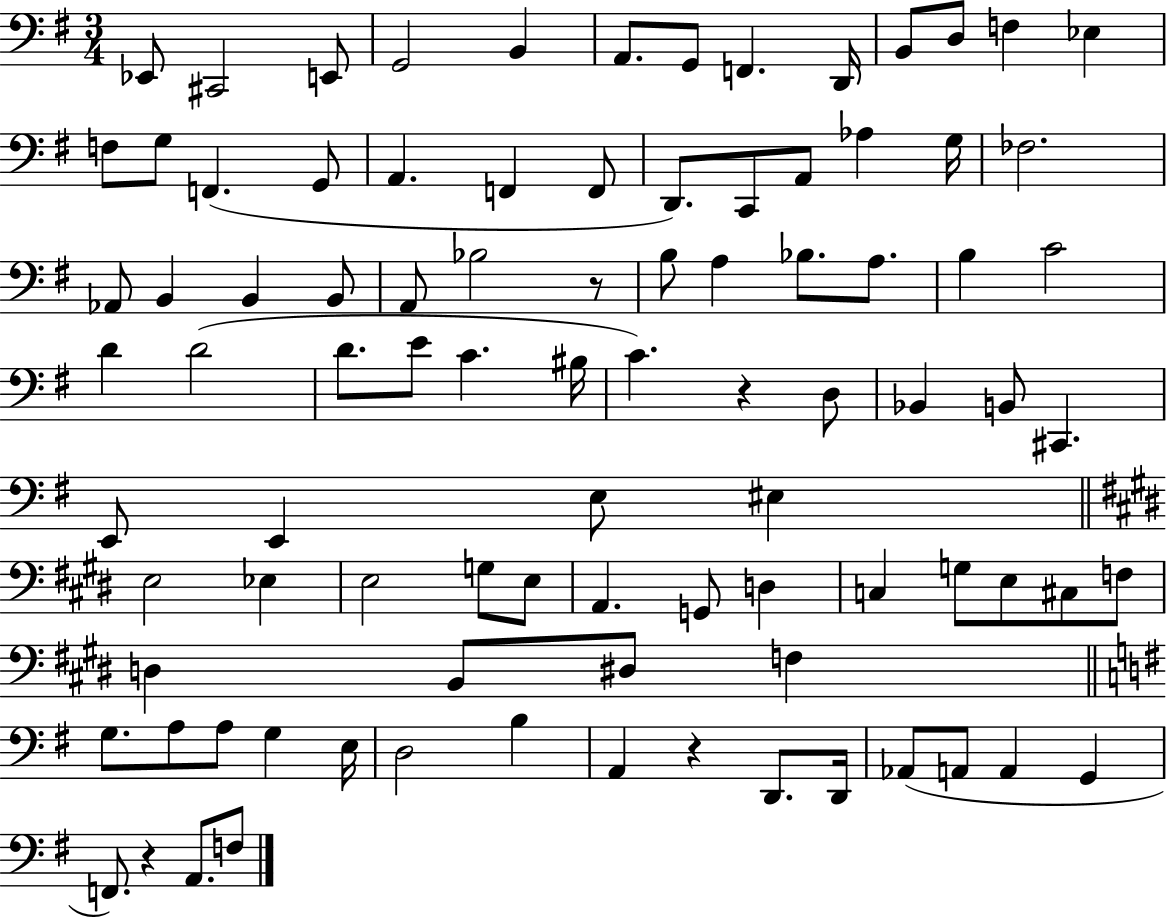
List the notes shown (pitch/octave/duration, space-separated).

Eb2/e C#2/h E2/e G2/h B2/q A2/e. G2/e F2/q. D2/s B2/e D3/e F3/q Eb3/q F3/e G3/e F2/q. G2/e A2/q. F2/q F2/e D2/e. C2/e A2/e Ab3/q G3/s Fb3/h. Ab2/e B2/q B2/q B2/e A2/e Bb3/h R/e B3/e A3/q Bb3/e. A3/e. B3/q C4/h D4/q D4/h D4/e. E4/e C4/q. B#3/s C4/q. R/q D3/e Bb2/q B2/e C#2/q. E2/e E2/q E3/e E#3/q E3/h Eb3/q E3/h G3/e E3/e A2/q. G2/e D3/q C3/q G3/e E3/e C#3/e F3/e D3/q B2/e D#3/e F3/q G3/e. A3/e A3/e G3/q E3/s D3/h B3/q A2/q R/q D2/e. D2/s Ab2/e A2/e A2/q G2/q F2/e. R/q A2/e. F3/e